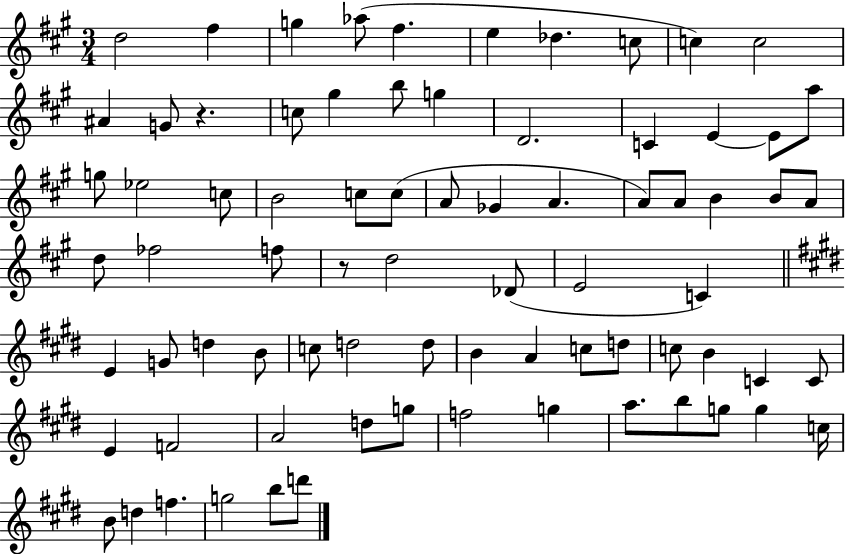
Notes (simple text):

D5/h F#5/q G5/q Ab5/e F#5/q. E5/q Db5/q. C5/e C5/q C5/h A#4/q G4/e R/q. C5/e G#5/q B5/e G5/q D4/h. C4/q E4/q E4/e A5/e G5/e Eb5/h C5/e B4/h C5/e C5/e A4/e Gb4/q A4/q. A4/e A4/e B4/q B4/e A4/e D5/e Fb5/h F5/e R/e D5/h Db4/e E4/h C4/q E4/q G4/e D5/q B4/e C5/e D5/h D5/e B4/q A4/q C5/e D5/e C5/e B4/q C4/q C4/e E4/q F4/h A4/h D5/e G5/e F5/h G5/q A5/e. B5/e G5/e G5/q C5/s B4/e D5/q F5/q. G5/h B5/e D6/e